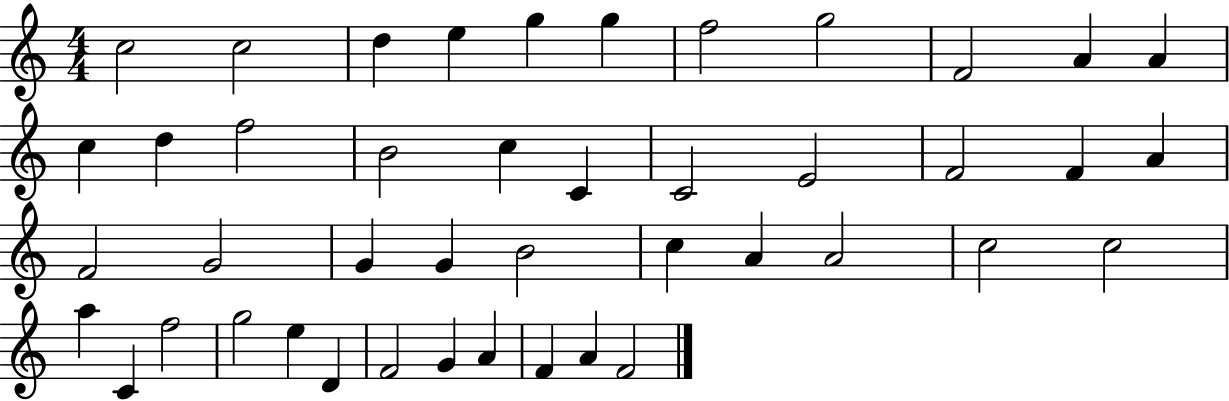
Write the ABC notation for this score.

X:1
T:
M:4/4
L:1/8
K:C
c4 c4 | d2 e2 g2 g2 | f4 g4 | F4 A2 A2 |
c2 d2 f4 | B4 c2 C2 | C4 E4 | F4 F2 A2 |
F4 G4 | G2 G2 B4 | c2 A2 A4 | c4 c4 |
a2 C2 f4 | g4 e2 D2 | F4 G2 A2 | F2 A2 F4 |]